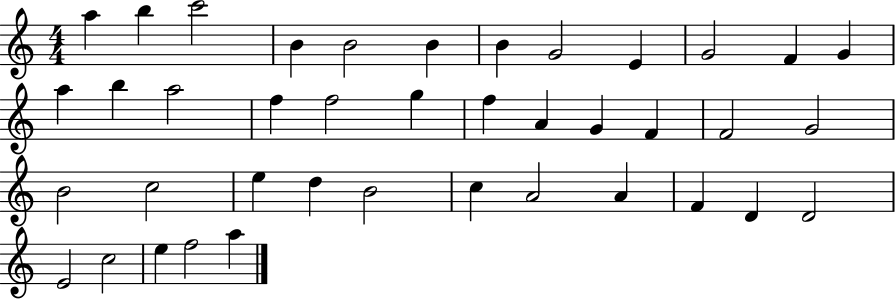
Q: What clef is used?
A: treble